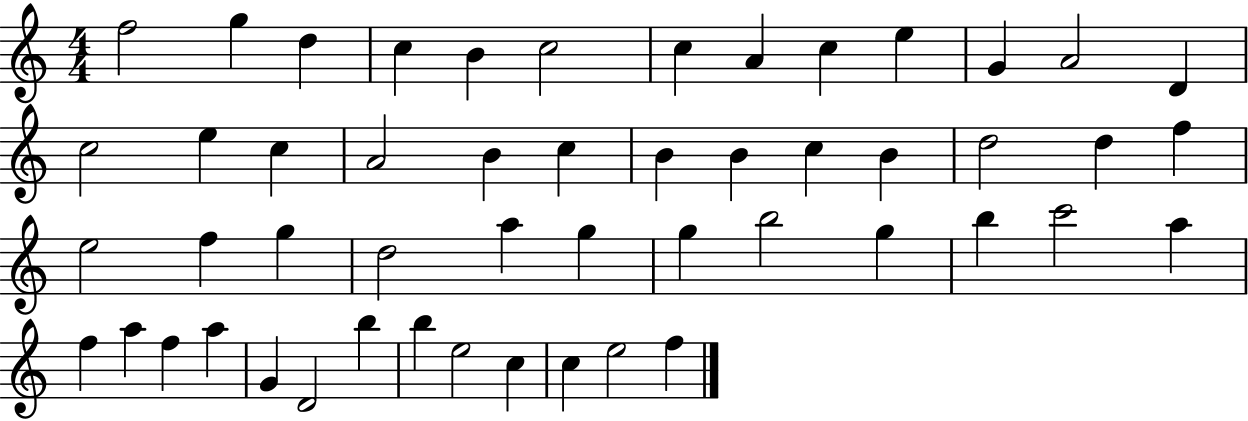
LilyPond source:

{
  \clef treble
  \numericTimeSignature
  \time 4/4
  \key c \major
  f''2 g''4 d''4 | c''4 b'4 c''2 | c''4 a'4 c''4 e''4 | g'4 a'2 d'4 | \break c''2 e''4 c''4 | a'2 b'4 c''4 | b'4 b'4 c''4 b'4 | d''2 d''4 f''4 | \break e''2 f''4 g''4 | d''2 a''4 g''4 | g''4 b''2 g''4 | b''4 c'''2 a''4 | \break f''4 a''4 f''4 a''4 | g'4 d'2 b''4 | b''4 e''2 c''4 | c''4 e''2 f''4 | \break \bar "|."
}